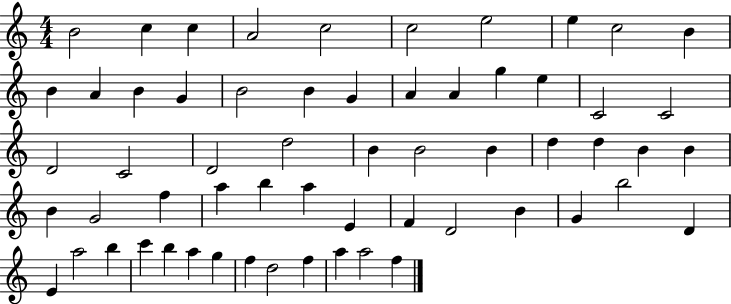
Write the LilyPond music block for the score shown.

{
  \clef treble
  \numericTimeSignature
  \time 4/4
  \key c \major
  b'2 c''4 c''4 | a'2 c''2 | c''2 e''2 | e''4 c''2 b'4 | \break b'4 a'4 b'4 g'4 | b'2 b'4 g'4 | a'4 a'4 g''4 e''4 | c'2 c'2 | \break d'2 c'2 | d'2 d''2 | b'4 b'2 b'4 | d''4 d''4 b'4 b'4 | \break b'4 g'2 f''4 | a''4 b''4 a''4 e'4 | f'4 d'2 b'4 | g'4 b''2 d'4 | \break e'4 a''2 b''4 | c'''4 b''4 a''4 g''4 | f''4 d''2 f''4 | a''4 a''2 f''4 | \break \bar "|."
}